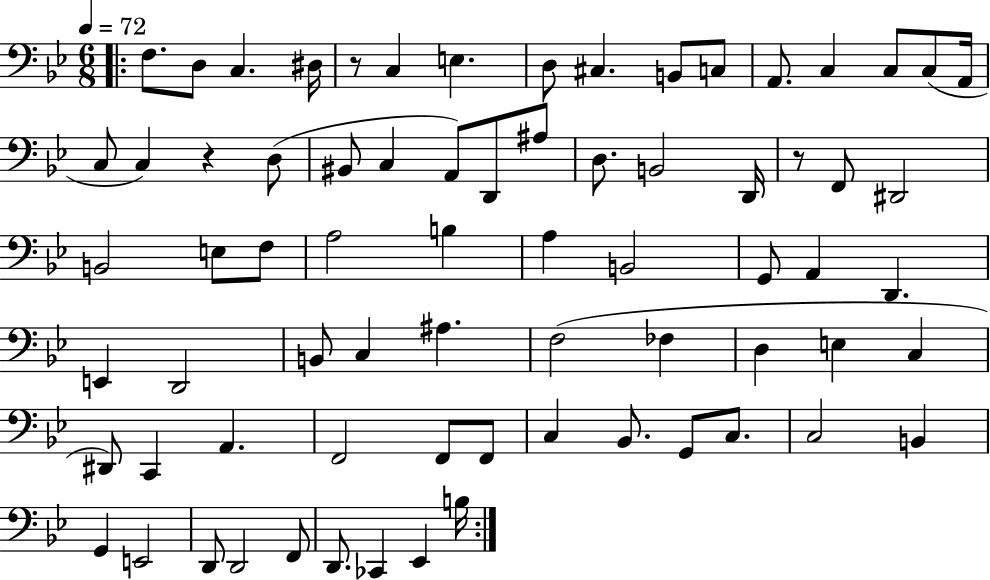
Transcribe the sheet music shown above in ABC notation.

X:1
T:
M:6/8
L:1/8
Q:1/4=72
K:Bb clef=bass
|: F,3/2 D, C,3 ^D,/2 | z C,2 =E,3 | D, ^C,3 =B,, =C, | A,,3/2 C,2 C, (C, A,,/2 |
C, C,2) z2 (D, | ^B,, C,2 A,,) D,, ^A, | D,3/2 =B,,4 D,,/2 | z F,, ^D,,4 |
=B,,4 =E, F, | A,4 =B,2 | A,2 =B,,4 | G,, A,,2 D,,3 |
=E,,2 D,,4 | =B,, C,2 ^A,3 | (F,4 _F,2 | D,2 =E,2 C,2 |
^D,,) C,,2 A,,3 | F,,4 F,, F,, | C,2 B,,3/2 G,, C,3/2 | C,4 =B,,2 |
G,,2 =E,,4 | D,, D,,4 F,, | D,,3/2 _C,,2 E,,2 =B,/2 :|